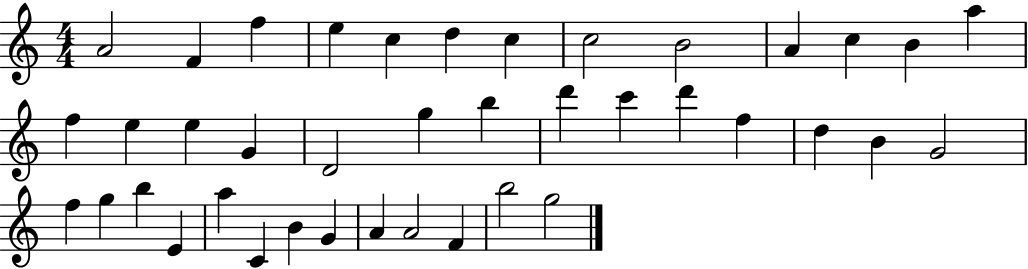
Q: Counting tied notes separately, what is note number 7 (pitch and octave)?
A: C5